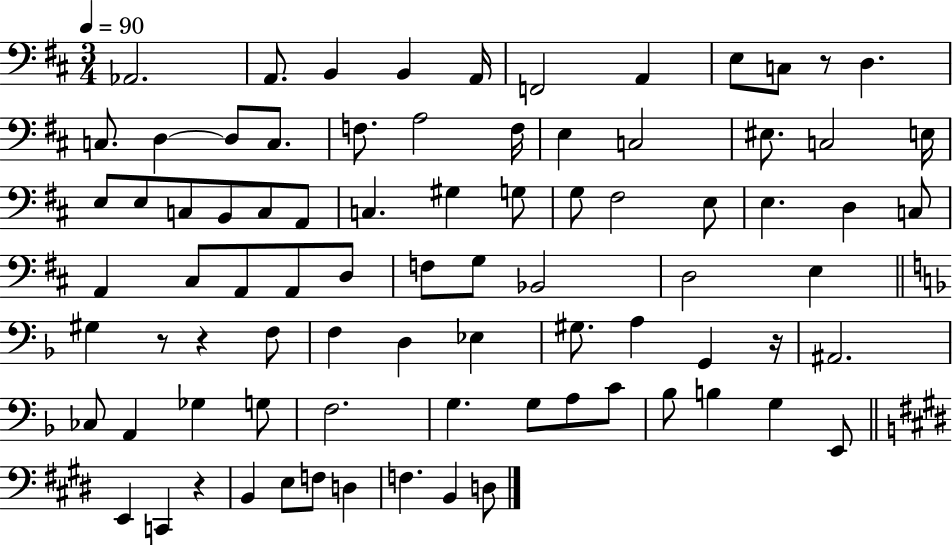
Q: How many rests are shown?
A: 5